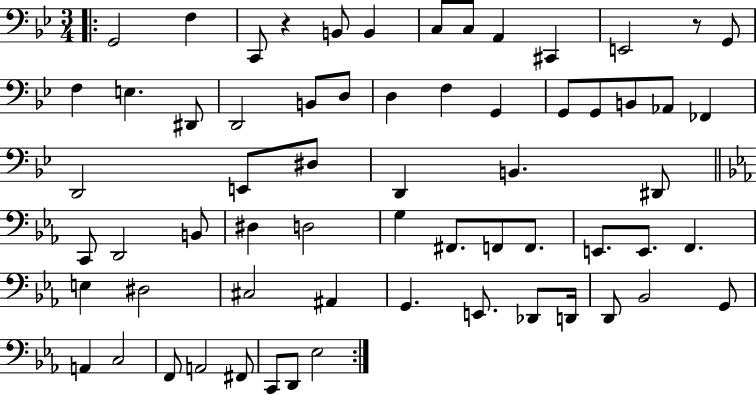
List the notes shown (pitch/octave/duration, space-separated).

G2/h F3/q C2/e R/q B2/e B2/q C3/e C3/e A2/q C#2/q E2/h R/e G2/e F3/q E3/q. D#2/e D2/h B2/e D3/e D3/q F3/q G2/q G2/e G2/e B2/e Ab2/e Fb2/q D2/h E2/e D#3/e D2/q B2/q. D#2/e C2/e D2/h B2/e D#3/q D3/h G3/q F#2/e. F2/e F2/e. E2/e. E2/e. F2/q. E3/q D#3/h C#3/h A#2/q G2/q. E2/e. Db2/e D2/s D2/e Bb2/h G2/e A2/q C3/h F2/e A2/h F#2/e C2/e D2/e Eb3/h